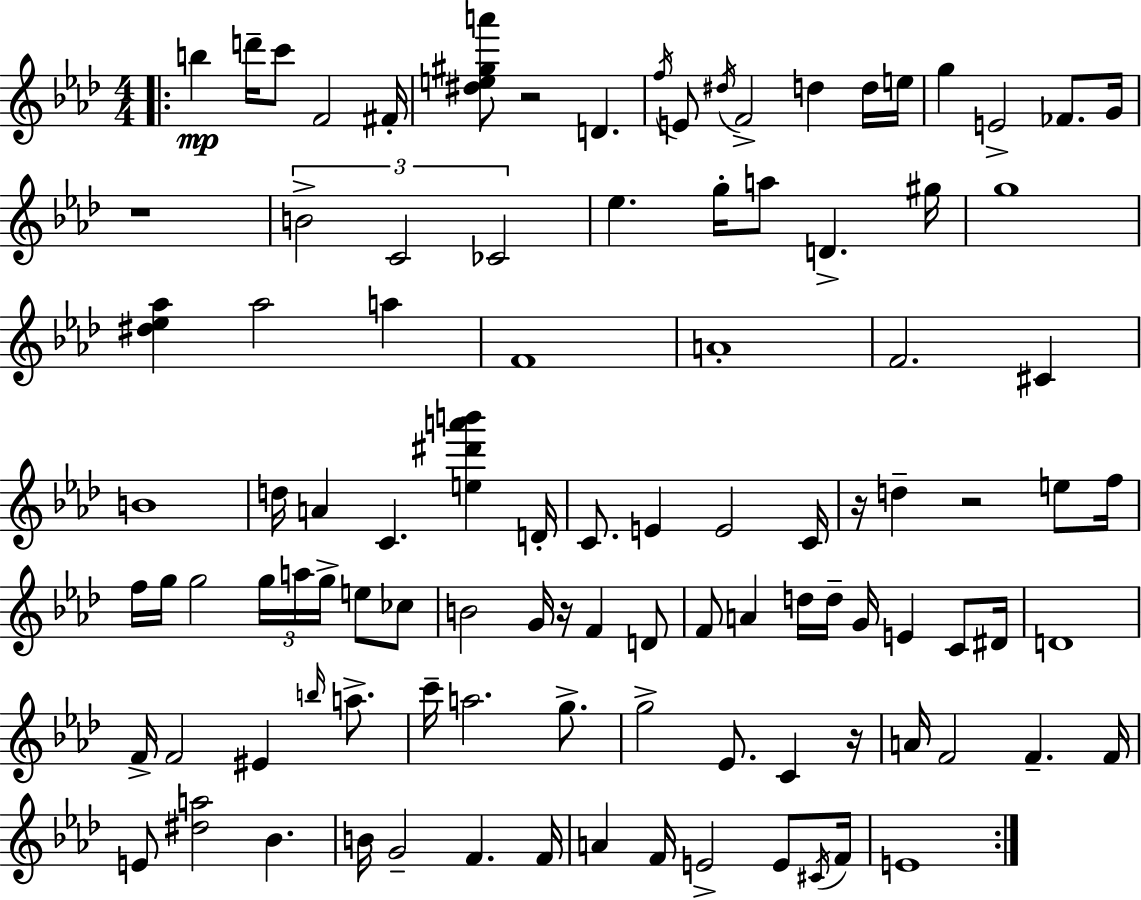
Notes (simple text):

B5/q D6/s C6/e F4/h F#4/s [D#5,E5,G#5,A6]/e R/h D4/q. {F5/s} E4/e {D#5/s} F4/h D5/q D5/s E5/s G5/q E4/h Fb4/e. G4/s R/w 3(B4/h C4/h Cb4/h) Eb5/q. G5/s A5/e D4/q. G#5/s G5/w [D#5,Eb5,Ab5]/q Ab5/h A5/q F4/w A4/w F4/h. C#4/q B4/w D5/s A4/q C4/q. [E5,D#6,A6,B6]/q D4/s C4/e. E4/q E4/h C4/s R/s D5/q R/h E5/e F5/s F5/s G5/s G5/h 3(G5/s A5/s G5/s) E5/e Cb5/e B4/h G4/s R/s F4/q D4/e F4/e A4/q D5/s D5/s G4/s E4/q C4/e D#4/s D4/w F4/s F4/h E#4/q {B5/s} A5/e. C6/s A5/h. G5/e. G5/h Eb4/e. C4/q R/s A4/s F4/h F4/q. F4/s E4/e [D#5,A5]/h Bb4/q. B4/s G4/h F4/q. F4/s A4/q F4/s E4/h E4/e {C#4/s} F4/s E4/w